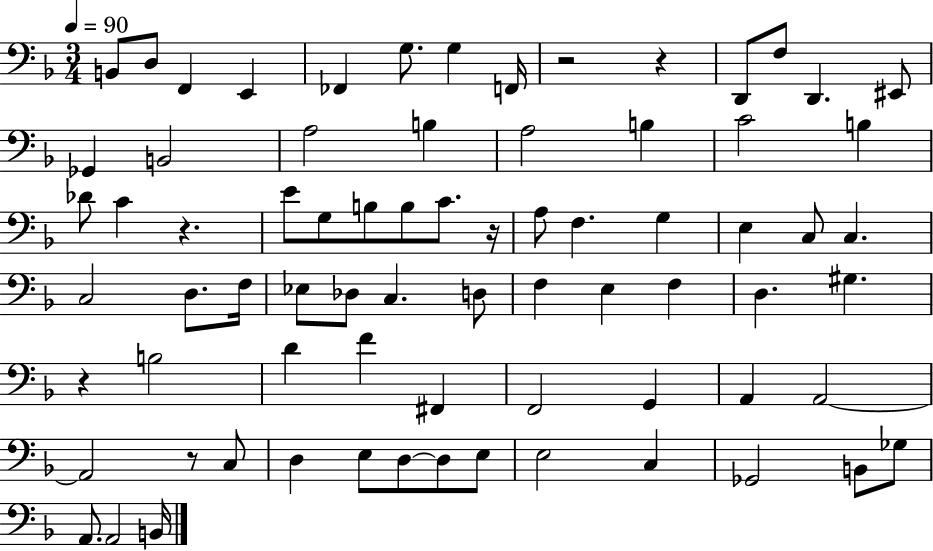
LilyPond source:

{
  \clef bass
  \numericTimeSignature
  \time 3/4
  \key f \major
  \tempo 4 = 90
  b,8 d8 f,4 e,4 | fes,4 g8. g4 f,16 | r2 r4 | d,8 f8 d,4. eis,8 | \break ges,4 b,2 | a2 b4 | a2 b4 | c'2 b4 | \break des'8 c'4 r4. | e'8 g8 b8 b8 c'8. r16 | a8 f4. g4 | e4 c8 c4. | \break c2 d8. f16 | ees8 des8 c4. d8 | f4 e4 f4 | d4. gis4. | \break r4 b2 | d'4 f'4 fis,4 | f,2 g,4 | a,4 a,2~ | \break a,2 r8 c8 | d4 e8 d8~ d8 e8 | e2 c4 | ges,2 b,8 ges8 | \break a,8. a,2 b,16 | \bar "|."
}